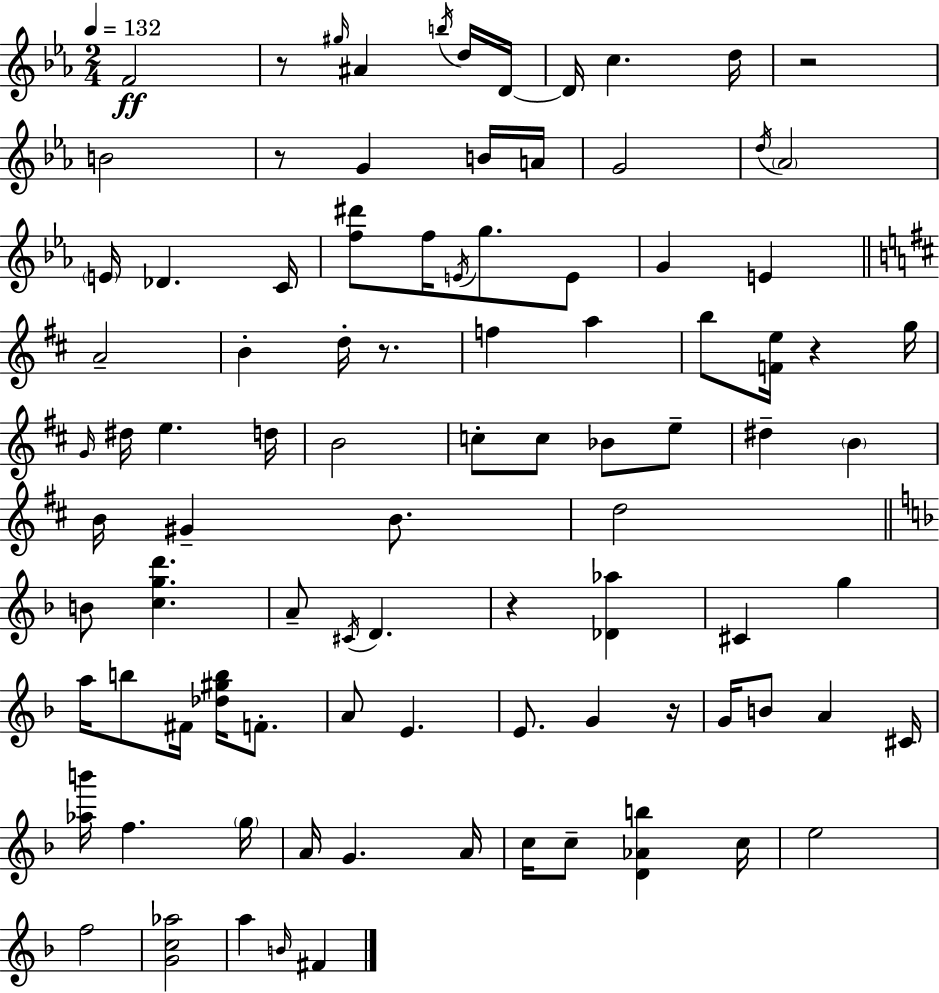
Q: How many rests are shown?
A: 7